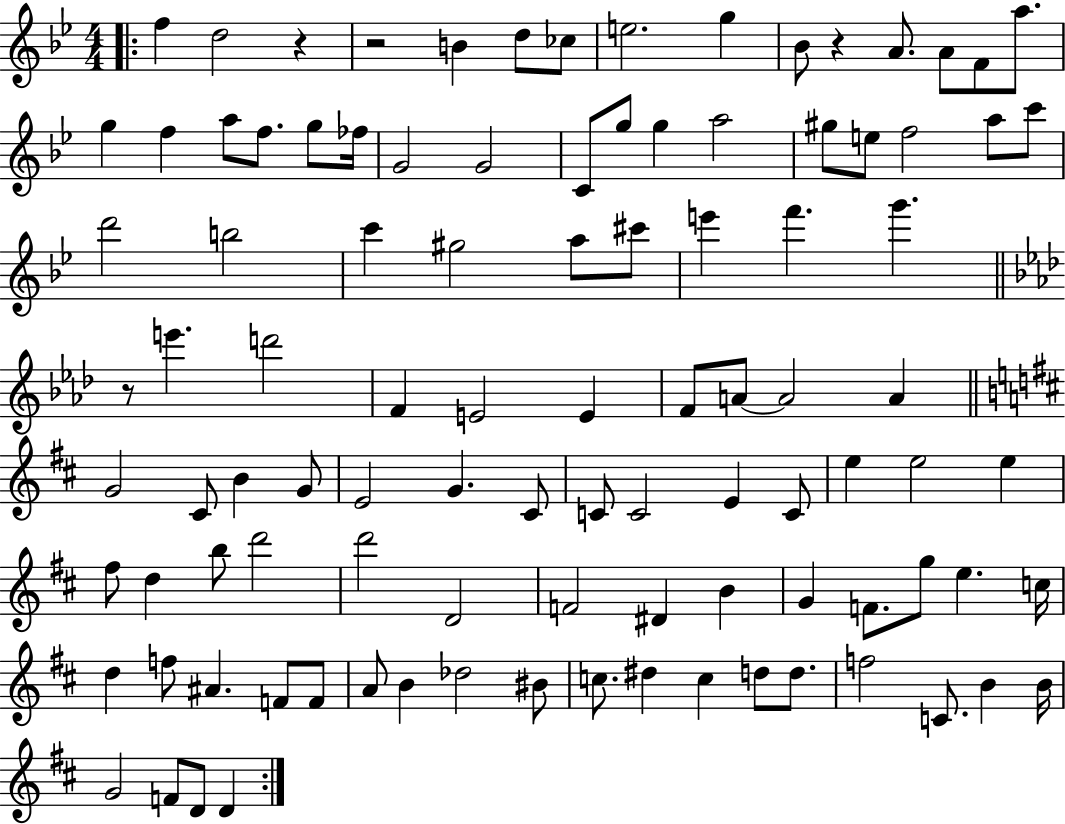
F5/q D5/h R/q R/h B4/q D5/e Cb5/e E5/h. G5/q Bb4/e R/q A4/e. A4/e F4/e A5/e. G5/q F5/q A5/e F5/e. G5/e Fb5/s G4/h G4/h C4/e G5/e G5/q A5/h G#5/e E5/e F5/h A5/e C6/e D6/h B5/h C6/q G#5/h A5/e C#6/e E6/q F6/q. G6/q. R/e E6/q. D6/h F4/q E4/h E4/q F4/e A4/e A4/h A4/q G4/h C#4/e B4/q G4/e E4/h G4/q. C#4/e C4/e C4/h E4/q C4/e E5/q E5/h E5/q F#5/e D5/q B5/e D6/h D6/h D4/h F4/h D#4/q B4/q G4/q F4/e. G5/e E5/q. C5/s D5/q F5/e A#4/q. F4/e F4/e A4/e B4/q Db5/h B#4/e C5/e. D#5/q C5/q D5/e D5/e. F5/h C4/e. B4/q B4/s G4/h F4/e D4/e D4/q